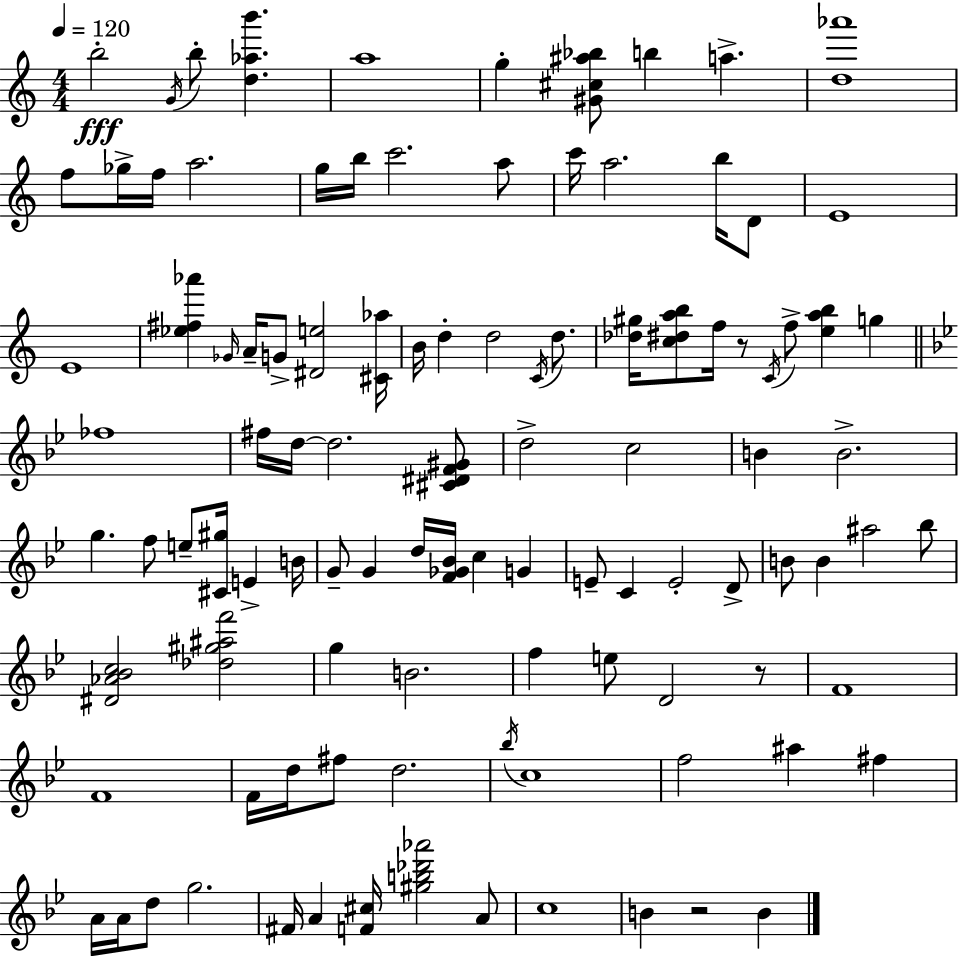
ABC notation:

X:1
T:
M:4/4
L:1/8
Q:1/4=120
K:C
!fff!.b4 {/G/2} .b [d_ab']3 | a8 | .g2 [^G^c^a_b] =b2 !accent!=a3 | [d_a']8 |
f !accent!_g/2 f/2 a6 | g/2 b/2 c'6 a | c'/2 a6 b/2 D | E8 |
E8 | [_e^f_a']2 {_G/2} !tenuto!=A/2 !accent!=G [^D=e]4 [^C_a]/2 | B/2 .d2 d4 {/C/2} d3/2 | [_d^g]/2 [c^dab] f/2 z {/C/2} !accent!f [eab]2 =g2 ||
K:Bb
_f8 | ^f/2 d/2- d6 [^C^D=F^G] | !accent!d4 c4 | =B2 !accent!=B6 |
g3 f !tenuto!=e [^C^g]/2 !accent!=E2 =B/2 | !tenuto!G G2 d/2 [F_GB]/2 c2 =G2 | !tenuto!=E C2 .=E4 !accent!D | =B =B2 ^a4 _b |
[^D_ABc]4 [_d^g^af']4 | g2 =B6 | f2 =e D4 z | F8 |
F8 | F/2 d/2 ^f d6 | {/b/2} c8 | f4 ^a2 ^f2 |
A/2 A/2 d g6 | ^F/2 A2 [=F^c]/2 [^g=b_d'_a']4 =A | c8 | =B2 z4 =B2 |]